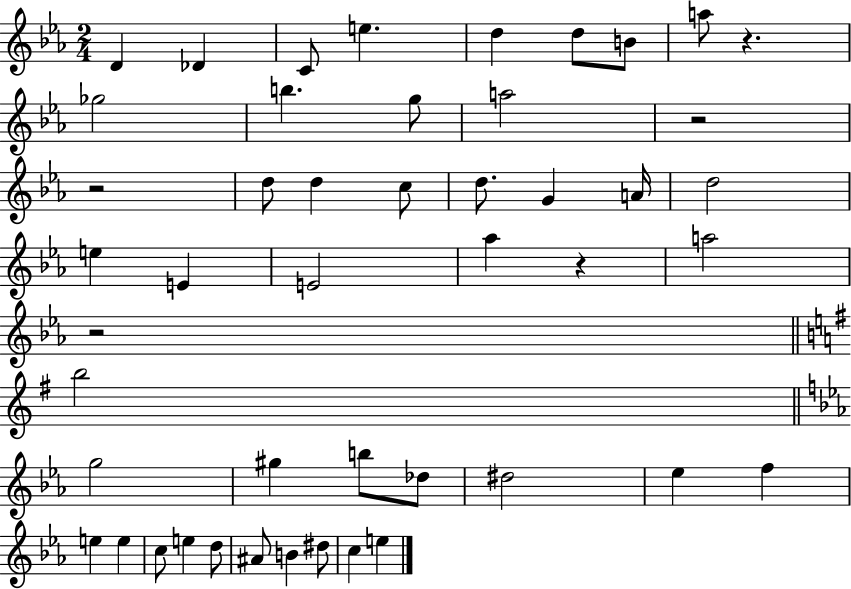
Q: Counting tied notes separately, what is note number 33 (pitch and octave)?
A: E5